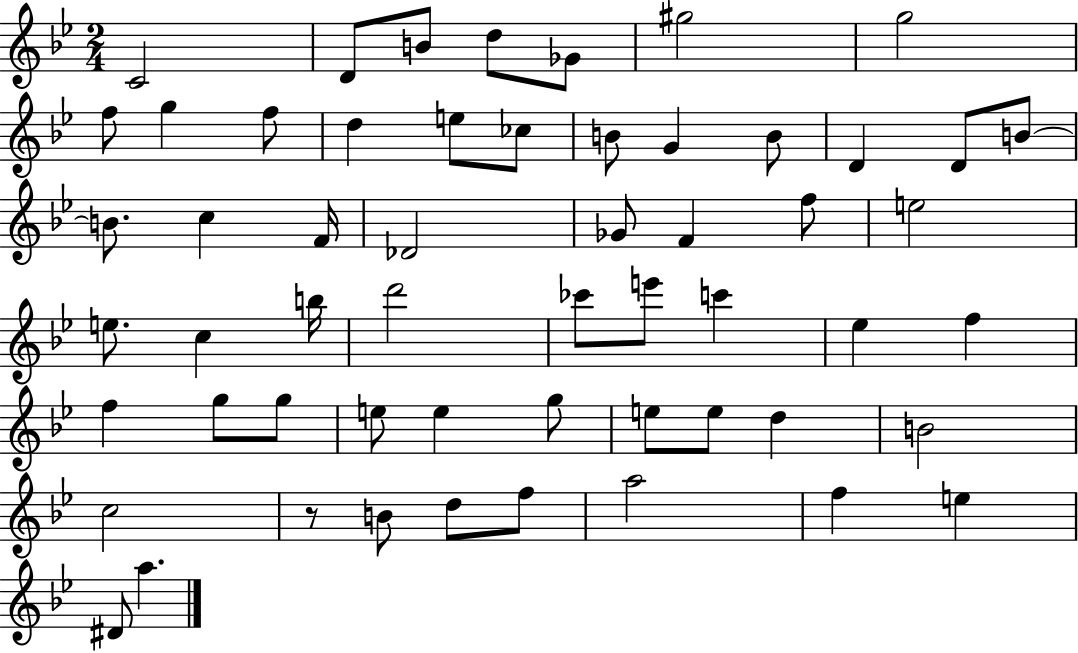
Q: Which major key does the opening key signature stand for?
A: Bb major